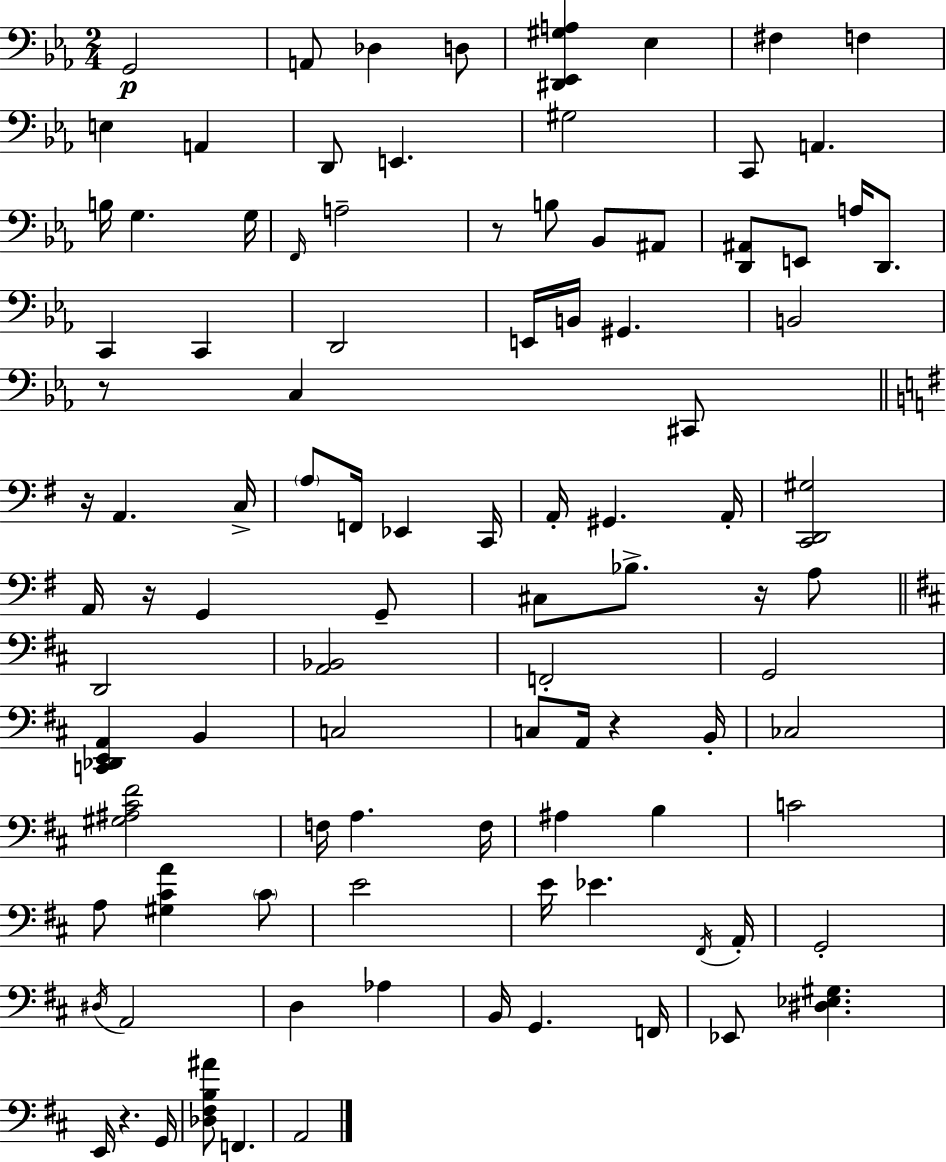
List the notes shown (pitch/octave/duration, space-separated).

G2/h A2/e Db3/q D3/e [D#2,Eb2,G#3,A3]/q Eb3/q F#3/q F3/q E3/q A2/q D2/e E2/q. G#3/h C2/e A2/q. B3/s G3/q. G3/s {F2/s} A3/h R/e B3/e Bb2/e A#2/e [D2,A#2]/e E2/e A3/s D2/e. C2/q C2/q D2/h E2/s B2/s G#2/q. B2/h R/e C3/q C#2/e R/s A2/q. C3/s A3/e F2/s Eb2/q C2/s A2/s G#2/q. A2/s [C2,D2,G#3]/h A2/s R/s G2/q G2/e C#3/e Bb3/e. R/s A3/e D2/h [A2,Bb2]/h F2/h G2/h [C2,Db2,E2,A2]/q B2/q C3/h C3/e A2/s R/q B2/s Cb3/h [G#3,A#3,C#4,F#4]/h F3/s A3/q. F3/s A#3/q B3/q C4/h A3/e [G#3,C#4,A4]/q C#4/e E4/h E4/s Eb4/q. {F#2/s} A2/s G2/h {D#3/s} A2/h D3/q Ab3/q B2/s G2/q. F2/s Eb2/e [D#3,Eb3,G#3]/q. E2/s R/q. G2/s [Db3,F#3,B3,A#4]/e F2/q. A2/h